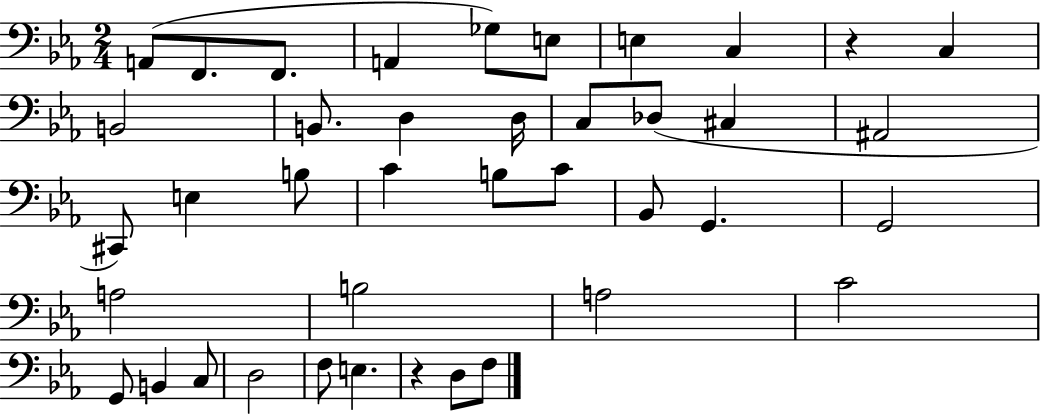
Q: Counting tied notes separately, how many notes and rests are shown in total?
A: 40